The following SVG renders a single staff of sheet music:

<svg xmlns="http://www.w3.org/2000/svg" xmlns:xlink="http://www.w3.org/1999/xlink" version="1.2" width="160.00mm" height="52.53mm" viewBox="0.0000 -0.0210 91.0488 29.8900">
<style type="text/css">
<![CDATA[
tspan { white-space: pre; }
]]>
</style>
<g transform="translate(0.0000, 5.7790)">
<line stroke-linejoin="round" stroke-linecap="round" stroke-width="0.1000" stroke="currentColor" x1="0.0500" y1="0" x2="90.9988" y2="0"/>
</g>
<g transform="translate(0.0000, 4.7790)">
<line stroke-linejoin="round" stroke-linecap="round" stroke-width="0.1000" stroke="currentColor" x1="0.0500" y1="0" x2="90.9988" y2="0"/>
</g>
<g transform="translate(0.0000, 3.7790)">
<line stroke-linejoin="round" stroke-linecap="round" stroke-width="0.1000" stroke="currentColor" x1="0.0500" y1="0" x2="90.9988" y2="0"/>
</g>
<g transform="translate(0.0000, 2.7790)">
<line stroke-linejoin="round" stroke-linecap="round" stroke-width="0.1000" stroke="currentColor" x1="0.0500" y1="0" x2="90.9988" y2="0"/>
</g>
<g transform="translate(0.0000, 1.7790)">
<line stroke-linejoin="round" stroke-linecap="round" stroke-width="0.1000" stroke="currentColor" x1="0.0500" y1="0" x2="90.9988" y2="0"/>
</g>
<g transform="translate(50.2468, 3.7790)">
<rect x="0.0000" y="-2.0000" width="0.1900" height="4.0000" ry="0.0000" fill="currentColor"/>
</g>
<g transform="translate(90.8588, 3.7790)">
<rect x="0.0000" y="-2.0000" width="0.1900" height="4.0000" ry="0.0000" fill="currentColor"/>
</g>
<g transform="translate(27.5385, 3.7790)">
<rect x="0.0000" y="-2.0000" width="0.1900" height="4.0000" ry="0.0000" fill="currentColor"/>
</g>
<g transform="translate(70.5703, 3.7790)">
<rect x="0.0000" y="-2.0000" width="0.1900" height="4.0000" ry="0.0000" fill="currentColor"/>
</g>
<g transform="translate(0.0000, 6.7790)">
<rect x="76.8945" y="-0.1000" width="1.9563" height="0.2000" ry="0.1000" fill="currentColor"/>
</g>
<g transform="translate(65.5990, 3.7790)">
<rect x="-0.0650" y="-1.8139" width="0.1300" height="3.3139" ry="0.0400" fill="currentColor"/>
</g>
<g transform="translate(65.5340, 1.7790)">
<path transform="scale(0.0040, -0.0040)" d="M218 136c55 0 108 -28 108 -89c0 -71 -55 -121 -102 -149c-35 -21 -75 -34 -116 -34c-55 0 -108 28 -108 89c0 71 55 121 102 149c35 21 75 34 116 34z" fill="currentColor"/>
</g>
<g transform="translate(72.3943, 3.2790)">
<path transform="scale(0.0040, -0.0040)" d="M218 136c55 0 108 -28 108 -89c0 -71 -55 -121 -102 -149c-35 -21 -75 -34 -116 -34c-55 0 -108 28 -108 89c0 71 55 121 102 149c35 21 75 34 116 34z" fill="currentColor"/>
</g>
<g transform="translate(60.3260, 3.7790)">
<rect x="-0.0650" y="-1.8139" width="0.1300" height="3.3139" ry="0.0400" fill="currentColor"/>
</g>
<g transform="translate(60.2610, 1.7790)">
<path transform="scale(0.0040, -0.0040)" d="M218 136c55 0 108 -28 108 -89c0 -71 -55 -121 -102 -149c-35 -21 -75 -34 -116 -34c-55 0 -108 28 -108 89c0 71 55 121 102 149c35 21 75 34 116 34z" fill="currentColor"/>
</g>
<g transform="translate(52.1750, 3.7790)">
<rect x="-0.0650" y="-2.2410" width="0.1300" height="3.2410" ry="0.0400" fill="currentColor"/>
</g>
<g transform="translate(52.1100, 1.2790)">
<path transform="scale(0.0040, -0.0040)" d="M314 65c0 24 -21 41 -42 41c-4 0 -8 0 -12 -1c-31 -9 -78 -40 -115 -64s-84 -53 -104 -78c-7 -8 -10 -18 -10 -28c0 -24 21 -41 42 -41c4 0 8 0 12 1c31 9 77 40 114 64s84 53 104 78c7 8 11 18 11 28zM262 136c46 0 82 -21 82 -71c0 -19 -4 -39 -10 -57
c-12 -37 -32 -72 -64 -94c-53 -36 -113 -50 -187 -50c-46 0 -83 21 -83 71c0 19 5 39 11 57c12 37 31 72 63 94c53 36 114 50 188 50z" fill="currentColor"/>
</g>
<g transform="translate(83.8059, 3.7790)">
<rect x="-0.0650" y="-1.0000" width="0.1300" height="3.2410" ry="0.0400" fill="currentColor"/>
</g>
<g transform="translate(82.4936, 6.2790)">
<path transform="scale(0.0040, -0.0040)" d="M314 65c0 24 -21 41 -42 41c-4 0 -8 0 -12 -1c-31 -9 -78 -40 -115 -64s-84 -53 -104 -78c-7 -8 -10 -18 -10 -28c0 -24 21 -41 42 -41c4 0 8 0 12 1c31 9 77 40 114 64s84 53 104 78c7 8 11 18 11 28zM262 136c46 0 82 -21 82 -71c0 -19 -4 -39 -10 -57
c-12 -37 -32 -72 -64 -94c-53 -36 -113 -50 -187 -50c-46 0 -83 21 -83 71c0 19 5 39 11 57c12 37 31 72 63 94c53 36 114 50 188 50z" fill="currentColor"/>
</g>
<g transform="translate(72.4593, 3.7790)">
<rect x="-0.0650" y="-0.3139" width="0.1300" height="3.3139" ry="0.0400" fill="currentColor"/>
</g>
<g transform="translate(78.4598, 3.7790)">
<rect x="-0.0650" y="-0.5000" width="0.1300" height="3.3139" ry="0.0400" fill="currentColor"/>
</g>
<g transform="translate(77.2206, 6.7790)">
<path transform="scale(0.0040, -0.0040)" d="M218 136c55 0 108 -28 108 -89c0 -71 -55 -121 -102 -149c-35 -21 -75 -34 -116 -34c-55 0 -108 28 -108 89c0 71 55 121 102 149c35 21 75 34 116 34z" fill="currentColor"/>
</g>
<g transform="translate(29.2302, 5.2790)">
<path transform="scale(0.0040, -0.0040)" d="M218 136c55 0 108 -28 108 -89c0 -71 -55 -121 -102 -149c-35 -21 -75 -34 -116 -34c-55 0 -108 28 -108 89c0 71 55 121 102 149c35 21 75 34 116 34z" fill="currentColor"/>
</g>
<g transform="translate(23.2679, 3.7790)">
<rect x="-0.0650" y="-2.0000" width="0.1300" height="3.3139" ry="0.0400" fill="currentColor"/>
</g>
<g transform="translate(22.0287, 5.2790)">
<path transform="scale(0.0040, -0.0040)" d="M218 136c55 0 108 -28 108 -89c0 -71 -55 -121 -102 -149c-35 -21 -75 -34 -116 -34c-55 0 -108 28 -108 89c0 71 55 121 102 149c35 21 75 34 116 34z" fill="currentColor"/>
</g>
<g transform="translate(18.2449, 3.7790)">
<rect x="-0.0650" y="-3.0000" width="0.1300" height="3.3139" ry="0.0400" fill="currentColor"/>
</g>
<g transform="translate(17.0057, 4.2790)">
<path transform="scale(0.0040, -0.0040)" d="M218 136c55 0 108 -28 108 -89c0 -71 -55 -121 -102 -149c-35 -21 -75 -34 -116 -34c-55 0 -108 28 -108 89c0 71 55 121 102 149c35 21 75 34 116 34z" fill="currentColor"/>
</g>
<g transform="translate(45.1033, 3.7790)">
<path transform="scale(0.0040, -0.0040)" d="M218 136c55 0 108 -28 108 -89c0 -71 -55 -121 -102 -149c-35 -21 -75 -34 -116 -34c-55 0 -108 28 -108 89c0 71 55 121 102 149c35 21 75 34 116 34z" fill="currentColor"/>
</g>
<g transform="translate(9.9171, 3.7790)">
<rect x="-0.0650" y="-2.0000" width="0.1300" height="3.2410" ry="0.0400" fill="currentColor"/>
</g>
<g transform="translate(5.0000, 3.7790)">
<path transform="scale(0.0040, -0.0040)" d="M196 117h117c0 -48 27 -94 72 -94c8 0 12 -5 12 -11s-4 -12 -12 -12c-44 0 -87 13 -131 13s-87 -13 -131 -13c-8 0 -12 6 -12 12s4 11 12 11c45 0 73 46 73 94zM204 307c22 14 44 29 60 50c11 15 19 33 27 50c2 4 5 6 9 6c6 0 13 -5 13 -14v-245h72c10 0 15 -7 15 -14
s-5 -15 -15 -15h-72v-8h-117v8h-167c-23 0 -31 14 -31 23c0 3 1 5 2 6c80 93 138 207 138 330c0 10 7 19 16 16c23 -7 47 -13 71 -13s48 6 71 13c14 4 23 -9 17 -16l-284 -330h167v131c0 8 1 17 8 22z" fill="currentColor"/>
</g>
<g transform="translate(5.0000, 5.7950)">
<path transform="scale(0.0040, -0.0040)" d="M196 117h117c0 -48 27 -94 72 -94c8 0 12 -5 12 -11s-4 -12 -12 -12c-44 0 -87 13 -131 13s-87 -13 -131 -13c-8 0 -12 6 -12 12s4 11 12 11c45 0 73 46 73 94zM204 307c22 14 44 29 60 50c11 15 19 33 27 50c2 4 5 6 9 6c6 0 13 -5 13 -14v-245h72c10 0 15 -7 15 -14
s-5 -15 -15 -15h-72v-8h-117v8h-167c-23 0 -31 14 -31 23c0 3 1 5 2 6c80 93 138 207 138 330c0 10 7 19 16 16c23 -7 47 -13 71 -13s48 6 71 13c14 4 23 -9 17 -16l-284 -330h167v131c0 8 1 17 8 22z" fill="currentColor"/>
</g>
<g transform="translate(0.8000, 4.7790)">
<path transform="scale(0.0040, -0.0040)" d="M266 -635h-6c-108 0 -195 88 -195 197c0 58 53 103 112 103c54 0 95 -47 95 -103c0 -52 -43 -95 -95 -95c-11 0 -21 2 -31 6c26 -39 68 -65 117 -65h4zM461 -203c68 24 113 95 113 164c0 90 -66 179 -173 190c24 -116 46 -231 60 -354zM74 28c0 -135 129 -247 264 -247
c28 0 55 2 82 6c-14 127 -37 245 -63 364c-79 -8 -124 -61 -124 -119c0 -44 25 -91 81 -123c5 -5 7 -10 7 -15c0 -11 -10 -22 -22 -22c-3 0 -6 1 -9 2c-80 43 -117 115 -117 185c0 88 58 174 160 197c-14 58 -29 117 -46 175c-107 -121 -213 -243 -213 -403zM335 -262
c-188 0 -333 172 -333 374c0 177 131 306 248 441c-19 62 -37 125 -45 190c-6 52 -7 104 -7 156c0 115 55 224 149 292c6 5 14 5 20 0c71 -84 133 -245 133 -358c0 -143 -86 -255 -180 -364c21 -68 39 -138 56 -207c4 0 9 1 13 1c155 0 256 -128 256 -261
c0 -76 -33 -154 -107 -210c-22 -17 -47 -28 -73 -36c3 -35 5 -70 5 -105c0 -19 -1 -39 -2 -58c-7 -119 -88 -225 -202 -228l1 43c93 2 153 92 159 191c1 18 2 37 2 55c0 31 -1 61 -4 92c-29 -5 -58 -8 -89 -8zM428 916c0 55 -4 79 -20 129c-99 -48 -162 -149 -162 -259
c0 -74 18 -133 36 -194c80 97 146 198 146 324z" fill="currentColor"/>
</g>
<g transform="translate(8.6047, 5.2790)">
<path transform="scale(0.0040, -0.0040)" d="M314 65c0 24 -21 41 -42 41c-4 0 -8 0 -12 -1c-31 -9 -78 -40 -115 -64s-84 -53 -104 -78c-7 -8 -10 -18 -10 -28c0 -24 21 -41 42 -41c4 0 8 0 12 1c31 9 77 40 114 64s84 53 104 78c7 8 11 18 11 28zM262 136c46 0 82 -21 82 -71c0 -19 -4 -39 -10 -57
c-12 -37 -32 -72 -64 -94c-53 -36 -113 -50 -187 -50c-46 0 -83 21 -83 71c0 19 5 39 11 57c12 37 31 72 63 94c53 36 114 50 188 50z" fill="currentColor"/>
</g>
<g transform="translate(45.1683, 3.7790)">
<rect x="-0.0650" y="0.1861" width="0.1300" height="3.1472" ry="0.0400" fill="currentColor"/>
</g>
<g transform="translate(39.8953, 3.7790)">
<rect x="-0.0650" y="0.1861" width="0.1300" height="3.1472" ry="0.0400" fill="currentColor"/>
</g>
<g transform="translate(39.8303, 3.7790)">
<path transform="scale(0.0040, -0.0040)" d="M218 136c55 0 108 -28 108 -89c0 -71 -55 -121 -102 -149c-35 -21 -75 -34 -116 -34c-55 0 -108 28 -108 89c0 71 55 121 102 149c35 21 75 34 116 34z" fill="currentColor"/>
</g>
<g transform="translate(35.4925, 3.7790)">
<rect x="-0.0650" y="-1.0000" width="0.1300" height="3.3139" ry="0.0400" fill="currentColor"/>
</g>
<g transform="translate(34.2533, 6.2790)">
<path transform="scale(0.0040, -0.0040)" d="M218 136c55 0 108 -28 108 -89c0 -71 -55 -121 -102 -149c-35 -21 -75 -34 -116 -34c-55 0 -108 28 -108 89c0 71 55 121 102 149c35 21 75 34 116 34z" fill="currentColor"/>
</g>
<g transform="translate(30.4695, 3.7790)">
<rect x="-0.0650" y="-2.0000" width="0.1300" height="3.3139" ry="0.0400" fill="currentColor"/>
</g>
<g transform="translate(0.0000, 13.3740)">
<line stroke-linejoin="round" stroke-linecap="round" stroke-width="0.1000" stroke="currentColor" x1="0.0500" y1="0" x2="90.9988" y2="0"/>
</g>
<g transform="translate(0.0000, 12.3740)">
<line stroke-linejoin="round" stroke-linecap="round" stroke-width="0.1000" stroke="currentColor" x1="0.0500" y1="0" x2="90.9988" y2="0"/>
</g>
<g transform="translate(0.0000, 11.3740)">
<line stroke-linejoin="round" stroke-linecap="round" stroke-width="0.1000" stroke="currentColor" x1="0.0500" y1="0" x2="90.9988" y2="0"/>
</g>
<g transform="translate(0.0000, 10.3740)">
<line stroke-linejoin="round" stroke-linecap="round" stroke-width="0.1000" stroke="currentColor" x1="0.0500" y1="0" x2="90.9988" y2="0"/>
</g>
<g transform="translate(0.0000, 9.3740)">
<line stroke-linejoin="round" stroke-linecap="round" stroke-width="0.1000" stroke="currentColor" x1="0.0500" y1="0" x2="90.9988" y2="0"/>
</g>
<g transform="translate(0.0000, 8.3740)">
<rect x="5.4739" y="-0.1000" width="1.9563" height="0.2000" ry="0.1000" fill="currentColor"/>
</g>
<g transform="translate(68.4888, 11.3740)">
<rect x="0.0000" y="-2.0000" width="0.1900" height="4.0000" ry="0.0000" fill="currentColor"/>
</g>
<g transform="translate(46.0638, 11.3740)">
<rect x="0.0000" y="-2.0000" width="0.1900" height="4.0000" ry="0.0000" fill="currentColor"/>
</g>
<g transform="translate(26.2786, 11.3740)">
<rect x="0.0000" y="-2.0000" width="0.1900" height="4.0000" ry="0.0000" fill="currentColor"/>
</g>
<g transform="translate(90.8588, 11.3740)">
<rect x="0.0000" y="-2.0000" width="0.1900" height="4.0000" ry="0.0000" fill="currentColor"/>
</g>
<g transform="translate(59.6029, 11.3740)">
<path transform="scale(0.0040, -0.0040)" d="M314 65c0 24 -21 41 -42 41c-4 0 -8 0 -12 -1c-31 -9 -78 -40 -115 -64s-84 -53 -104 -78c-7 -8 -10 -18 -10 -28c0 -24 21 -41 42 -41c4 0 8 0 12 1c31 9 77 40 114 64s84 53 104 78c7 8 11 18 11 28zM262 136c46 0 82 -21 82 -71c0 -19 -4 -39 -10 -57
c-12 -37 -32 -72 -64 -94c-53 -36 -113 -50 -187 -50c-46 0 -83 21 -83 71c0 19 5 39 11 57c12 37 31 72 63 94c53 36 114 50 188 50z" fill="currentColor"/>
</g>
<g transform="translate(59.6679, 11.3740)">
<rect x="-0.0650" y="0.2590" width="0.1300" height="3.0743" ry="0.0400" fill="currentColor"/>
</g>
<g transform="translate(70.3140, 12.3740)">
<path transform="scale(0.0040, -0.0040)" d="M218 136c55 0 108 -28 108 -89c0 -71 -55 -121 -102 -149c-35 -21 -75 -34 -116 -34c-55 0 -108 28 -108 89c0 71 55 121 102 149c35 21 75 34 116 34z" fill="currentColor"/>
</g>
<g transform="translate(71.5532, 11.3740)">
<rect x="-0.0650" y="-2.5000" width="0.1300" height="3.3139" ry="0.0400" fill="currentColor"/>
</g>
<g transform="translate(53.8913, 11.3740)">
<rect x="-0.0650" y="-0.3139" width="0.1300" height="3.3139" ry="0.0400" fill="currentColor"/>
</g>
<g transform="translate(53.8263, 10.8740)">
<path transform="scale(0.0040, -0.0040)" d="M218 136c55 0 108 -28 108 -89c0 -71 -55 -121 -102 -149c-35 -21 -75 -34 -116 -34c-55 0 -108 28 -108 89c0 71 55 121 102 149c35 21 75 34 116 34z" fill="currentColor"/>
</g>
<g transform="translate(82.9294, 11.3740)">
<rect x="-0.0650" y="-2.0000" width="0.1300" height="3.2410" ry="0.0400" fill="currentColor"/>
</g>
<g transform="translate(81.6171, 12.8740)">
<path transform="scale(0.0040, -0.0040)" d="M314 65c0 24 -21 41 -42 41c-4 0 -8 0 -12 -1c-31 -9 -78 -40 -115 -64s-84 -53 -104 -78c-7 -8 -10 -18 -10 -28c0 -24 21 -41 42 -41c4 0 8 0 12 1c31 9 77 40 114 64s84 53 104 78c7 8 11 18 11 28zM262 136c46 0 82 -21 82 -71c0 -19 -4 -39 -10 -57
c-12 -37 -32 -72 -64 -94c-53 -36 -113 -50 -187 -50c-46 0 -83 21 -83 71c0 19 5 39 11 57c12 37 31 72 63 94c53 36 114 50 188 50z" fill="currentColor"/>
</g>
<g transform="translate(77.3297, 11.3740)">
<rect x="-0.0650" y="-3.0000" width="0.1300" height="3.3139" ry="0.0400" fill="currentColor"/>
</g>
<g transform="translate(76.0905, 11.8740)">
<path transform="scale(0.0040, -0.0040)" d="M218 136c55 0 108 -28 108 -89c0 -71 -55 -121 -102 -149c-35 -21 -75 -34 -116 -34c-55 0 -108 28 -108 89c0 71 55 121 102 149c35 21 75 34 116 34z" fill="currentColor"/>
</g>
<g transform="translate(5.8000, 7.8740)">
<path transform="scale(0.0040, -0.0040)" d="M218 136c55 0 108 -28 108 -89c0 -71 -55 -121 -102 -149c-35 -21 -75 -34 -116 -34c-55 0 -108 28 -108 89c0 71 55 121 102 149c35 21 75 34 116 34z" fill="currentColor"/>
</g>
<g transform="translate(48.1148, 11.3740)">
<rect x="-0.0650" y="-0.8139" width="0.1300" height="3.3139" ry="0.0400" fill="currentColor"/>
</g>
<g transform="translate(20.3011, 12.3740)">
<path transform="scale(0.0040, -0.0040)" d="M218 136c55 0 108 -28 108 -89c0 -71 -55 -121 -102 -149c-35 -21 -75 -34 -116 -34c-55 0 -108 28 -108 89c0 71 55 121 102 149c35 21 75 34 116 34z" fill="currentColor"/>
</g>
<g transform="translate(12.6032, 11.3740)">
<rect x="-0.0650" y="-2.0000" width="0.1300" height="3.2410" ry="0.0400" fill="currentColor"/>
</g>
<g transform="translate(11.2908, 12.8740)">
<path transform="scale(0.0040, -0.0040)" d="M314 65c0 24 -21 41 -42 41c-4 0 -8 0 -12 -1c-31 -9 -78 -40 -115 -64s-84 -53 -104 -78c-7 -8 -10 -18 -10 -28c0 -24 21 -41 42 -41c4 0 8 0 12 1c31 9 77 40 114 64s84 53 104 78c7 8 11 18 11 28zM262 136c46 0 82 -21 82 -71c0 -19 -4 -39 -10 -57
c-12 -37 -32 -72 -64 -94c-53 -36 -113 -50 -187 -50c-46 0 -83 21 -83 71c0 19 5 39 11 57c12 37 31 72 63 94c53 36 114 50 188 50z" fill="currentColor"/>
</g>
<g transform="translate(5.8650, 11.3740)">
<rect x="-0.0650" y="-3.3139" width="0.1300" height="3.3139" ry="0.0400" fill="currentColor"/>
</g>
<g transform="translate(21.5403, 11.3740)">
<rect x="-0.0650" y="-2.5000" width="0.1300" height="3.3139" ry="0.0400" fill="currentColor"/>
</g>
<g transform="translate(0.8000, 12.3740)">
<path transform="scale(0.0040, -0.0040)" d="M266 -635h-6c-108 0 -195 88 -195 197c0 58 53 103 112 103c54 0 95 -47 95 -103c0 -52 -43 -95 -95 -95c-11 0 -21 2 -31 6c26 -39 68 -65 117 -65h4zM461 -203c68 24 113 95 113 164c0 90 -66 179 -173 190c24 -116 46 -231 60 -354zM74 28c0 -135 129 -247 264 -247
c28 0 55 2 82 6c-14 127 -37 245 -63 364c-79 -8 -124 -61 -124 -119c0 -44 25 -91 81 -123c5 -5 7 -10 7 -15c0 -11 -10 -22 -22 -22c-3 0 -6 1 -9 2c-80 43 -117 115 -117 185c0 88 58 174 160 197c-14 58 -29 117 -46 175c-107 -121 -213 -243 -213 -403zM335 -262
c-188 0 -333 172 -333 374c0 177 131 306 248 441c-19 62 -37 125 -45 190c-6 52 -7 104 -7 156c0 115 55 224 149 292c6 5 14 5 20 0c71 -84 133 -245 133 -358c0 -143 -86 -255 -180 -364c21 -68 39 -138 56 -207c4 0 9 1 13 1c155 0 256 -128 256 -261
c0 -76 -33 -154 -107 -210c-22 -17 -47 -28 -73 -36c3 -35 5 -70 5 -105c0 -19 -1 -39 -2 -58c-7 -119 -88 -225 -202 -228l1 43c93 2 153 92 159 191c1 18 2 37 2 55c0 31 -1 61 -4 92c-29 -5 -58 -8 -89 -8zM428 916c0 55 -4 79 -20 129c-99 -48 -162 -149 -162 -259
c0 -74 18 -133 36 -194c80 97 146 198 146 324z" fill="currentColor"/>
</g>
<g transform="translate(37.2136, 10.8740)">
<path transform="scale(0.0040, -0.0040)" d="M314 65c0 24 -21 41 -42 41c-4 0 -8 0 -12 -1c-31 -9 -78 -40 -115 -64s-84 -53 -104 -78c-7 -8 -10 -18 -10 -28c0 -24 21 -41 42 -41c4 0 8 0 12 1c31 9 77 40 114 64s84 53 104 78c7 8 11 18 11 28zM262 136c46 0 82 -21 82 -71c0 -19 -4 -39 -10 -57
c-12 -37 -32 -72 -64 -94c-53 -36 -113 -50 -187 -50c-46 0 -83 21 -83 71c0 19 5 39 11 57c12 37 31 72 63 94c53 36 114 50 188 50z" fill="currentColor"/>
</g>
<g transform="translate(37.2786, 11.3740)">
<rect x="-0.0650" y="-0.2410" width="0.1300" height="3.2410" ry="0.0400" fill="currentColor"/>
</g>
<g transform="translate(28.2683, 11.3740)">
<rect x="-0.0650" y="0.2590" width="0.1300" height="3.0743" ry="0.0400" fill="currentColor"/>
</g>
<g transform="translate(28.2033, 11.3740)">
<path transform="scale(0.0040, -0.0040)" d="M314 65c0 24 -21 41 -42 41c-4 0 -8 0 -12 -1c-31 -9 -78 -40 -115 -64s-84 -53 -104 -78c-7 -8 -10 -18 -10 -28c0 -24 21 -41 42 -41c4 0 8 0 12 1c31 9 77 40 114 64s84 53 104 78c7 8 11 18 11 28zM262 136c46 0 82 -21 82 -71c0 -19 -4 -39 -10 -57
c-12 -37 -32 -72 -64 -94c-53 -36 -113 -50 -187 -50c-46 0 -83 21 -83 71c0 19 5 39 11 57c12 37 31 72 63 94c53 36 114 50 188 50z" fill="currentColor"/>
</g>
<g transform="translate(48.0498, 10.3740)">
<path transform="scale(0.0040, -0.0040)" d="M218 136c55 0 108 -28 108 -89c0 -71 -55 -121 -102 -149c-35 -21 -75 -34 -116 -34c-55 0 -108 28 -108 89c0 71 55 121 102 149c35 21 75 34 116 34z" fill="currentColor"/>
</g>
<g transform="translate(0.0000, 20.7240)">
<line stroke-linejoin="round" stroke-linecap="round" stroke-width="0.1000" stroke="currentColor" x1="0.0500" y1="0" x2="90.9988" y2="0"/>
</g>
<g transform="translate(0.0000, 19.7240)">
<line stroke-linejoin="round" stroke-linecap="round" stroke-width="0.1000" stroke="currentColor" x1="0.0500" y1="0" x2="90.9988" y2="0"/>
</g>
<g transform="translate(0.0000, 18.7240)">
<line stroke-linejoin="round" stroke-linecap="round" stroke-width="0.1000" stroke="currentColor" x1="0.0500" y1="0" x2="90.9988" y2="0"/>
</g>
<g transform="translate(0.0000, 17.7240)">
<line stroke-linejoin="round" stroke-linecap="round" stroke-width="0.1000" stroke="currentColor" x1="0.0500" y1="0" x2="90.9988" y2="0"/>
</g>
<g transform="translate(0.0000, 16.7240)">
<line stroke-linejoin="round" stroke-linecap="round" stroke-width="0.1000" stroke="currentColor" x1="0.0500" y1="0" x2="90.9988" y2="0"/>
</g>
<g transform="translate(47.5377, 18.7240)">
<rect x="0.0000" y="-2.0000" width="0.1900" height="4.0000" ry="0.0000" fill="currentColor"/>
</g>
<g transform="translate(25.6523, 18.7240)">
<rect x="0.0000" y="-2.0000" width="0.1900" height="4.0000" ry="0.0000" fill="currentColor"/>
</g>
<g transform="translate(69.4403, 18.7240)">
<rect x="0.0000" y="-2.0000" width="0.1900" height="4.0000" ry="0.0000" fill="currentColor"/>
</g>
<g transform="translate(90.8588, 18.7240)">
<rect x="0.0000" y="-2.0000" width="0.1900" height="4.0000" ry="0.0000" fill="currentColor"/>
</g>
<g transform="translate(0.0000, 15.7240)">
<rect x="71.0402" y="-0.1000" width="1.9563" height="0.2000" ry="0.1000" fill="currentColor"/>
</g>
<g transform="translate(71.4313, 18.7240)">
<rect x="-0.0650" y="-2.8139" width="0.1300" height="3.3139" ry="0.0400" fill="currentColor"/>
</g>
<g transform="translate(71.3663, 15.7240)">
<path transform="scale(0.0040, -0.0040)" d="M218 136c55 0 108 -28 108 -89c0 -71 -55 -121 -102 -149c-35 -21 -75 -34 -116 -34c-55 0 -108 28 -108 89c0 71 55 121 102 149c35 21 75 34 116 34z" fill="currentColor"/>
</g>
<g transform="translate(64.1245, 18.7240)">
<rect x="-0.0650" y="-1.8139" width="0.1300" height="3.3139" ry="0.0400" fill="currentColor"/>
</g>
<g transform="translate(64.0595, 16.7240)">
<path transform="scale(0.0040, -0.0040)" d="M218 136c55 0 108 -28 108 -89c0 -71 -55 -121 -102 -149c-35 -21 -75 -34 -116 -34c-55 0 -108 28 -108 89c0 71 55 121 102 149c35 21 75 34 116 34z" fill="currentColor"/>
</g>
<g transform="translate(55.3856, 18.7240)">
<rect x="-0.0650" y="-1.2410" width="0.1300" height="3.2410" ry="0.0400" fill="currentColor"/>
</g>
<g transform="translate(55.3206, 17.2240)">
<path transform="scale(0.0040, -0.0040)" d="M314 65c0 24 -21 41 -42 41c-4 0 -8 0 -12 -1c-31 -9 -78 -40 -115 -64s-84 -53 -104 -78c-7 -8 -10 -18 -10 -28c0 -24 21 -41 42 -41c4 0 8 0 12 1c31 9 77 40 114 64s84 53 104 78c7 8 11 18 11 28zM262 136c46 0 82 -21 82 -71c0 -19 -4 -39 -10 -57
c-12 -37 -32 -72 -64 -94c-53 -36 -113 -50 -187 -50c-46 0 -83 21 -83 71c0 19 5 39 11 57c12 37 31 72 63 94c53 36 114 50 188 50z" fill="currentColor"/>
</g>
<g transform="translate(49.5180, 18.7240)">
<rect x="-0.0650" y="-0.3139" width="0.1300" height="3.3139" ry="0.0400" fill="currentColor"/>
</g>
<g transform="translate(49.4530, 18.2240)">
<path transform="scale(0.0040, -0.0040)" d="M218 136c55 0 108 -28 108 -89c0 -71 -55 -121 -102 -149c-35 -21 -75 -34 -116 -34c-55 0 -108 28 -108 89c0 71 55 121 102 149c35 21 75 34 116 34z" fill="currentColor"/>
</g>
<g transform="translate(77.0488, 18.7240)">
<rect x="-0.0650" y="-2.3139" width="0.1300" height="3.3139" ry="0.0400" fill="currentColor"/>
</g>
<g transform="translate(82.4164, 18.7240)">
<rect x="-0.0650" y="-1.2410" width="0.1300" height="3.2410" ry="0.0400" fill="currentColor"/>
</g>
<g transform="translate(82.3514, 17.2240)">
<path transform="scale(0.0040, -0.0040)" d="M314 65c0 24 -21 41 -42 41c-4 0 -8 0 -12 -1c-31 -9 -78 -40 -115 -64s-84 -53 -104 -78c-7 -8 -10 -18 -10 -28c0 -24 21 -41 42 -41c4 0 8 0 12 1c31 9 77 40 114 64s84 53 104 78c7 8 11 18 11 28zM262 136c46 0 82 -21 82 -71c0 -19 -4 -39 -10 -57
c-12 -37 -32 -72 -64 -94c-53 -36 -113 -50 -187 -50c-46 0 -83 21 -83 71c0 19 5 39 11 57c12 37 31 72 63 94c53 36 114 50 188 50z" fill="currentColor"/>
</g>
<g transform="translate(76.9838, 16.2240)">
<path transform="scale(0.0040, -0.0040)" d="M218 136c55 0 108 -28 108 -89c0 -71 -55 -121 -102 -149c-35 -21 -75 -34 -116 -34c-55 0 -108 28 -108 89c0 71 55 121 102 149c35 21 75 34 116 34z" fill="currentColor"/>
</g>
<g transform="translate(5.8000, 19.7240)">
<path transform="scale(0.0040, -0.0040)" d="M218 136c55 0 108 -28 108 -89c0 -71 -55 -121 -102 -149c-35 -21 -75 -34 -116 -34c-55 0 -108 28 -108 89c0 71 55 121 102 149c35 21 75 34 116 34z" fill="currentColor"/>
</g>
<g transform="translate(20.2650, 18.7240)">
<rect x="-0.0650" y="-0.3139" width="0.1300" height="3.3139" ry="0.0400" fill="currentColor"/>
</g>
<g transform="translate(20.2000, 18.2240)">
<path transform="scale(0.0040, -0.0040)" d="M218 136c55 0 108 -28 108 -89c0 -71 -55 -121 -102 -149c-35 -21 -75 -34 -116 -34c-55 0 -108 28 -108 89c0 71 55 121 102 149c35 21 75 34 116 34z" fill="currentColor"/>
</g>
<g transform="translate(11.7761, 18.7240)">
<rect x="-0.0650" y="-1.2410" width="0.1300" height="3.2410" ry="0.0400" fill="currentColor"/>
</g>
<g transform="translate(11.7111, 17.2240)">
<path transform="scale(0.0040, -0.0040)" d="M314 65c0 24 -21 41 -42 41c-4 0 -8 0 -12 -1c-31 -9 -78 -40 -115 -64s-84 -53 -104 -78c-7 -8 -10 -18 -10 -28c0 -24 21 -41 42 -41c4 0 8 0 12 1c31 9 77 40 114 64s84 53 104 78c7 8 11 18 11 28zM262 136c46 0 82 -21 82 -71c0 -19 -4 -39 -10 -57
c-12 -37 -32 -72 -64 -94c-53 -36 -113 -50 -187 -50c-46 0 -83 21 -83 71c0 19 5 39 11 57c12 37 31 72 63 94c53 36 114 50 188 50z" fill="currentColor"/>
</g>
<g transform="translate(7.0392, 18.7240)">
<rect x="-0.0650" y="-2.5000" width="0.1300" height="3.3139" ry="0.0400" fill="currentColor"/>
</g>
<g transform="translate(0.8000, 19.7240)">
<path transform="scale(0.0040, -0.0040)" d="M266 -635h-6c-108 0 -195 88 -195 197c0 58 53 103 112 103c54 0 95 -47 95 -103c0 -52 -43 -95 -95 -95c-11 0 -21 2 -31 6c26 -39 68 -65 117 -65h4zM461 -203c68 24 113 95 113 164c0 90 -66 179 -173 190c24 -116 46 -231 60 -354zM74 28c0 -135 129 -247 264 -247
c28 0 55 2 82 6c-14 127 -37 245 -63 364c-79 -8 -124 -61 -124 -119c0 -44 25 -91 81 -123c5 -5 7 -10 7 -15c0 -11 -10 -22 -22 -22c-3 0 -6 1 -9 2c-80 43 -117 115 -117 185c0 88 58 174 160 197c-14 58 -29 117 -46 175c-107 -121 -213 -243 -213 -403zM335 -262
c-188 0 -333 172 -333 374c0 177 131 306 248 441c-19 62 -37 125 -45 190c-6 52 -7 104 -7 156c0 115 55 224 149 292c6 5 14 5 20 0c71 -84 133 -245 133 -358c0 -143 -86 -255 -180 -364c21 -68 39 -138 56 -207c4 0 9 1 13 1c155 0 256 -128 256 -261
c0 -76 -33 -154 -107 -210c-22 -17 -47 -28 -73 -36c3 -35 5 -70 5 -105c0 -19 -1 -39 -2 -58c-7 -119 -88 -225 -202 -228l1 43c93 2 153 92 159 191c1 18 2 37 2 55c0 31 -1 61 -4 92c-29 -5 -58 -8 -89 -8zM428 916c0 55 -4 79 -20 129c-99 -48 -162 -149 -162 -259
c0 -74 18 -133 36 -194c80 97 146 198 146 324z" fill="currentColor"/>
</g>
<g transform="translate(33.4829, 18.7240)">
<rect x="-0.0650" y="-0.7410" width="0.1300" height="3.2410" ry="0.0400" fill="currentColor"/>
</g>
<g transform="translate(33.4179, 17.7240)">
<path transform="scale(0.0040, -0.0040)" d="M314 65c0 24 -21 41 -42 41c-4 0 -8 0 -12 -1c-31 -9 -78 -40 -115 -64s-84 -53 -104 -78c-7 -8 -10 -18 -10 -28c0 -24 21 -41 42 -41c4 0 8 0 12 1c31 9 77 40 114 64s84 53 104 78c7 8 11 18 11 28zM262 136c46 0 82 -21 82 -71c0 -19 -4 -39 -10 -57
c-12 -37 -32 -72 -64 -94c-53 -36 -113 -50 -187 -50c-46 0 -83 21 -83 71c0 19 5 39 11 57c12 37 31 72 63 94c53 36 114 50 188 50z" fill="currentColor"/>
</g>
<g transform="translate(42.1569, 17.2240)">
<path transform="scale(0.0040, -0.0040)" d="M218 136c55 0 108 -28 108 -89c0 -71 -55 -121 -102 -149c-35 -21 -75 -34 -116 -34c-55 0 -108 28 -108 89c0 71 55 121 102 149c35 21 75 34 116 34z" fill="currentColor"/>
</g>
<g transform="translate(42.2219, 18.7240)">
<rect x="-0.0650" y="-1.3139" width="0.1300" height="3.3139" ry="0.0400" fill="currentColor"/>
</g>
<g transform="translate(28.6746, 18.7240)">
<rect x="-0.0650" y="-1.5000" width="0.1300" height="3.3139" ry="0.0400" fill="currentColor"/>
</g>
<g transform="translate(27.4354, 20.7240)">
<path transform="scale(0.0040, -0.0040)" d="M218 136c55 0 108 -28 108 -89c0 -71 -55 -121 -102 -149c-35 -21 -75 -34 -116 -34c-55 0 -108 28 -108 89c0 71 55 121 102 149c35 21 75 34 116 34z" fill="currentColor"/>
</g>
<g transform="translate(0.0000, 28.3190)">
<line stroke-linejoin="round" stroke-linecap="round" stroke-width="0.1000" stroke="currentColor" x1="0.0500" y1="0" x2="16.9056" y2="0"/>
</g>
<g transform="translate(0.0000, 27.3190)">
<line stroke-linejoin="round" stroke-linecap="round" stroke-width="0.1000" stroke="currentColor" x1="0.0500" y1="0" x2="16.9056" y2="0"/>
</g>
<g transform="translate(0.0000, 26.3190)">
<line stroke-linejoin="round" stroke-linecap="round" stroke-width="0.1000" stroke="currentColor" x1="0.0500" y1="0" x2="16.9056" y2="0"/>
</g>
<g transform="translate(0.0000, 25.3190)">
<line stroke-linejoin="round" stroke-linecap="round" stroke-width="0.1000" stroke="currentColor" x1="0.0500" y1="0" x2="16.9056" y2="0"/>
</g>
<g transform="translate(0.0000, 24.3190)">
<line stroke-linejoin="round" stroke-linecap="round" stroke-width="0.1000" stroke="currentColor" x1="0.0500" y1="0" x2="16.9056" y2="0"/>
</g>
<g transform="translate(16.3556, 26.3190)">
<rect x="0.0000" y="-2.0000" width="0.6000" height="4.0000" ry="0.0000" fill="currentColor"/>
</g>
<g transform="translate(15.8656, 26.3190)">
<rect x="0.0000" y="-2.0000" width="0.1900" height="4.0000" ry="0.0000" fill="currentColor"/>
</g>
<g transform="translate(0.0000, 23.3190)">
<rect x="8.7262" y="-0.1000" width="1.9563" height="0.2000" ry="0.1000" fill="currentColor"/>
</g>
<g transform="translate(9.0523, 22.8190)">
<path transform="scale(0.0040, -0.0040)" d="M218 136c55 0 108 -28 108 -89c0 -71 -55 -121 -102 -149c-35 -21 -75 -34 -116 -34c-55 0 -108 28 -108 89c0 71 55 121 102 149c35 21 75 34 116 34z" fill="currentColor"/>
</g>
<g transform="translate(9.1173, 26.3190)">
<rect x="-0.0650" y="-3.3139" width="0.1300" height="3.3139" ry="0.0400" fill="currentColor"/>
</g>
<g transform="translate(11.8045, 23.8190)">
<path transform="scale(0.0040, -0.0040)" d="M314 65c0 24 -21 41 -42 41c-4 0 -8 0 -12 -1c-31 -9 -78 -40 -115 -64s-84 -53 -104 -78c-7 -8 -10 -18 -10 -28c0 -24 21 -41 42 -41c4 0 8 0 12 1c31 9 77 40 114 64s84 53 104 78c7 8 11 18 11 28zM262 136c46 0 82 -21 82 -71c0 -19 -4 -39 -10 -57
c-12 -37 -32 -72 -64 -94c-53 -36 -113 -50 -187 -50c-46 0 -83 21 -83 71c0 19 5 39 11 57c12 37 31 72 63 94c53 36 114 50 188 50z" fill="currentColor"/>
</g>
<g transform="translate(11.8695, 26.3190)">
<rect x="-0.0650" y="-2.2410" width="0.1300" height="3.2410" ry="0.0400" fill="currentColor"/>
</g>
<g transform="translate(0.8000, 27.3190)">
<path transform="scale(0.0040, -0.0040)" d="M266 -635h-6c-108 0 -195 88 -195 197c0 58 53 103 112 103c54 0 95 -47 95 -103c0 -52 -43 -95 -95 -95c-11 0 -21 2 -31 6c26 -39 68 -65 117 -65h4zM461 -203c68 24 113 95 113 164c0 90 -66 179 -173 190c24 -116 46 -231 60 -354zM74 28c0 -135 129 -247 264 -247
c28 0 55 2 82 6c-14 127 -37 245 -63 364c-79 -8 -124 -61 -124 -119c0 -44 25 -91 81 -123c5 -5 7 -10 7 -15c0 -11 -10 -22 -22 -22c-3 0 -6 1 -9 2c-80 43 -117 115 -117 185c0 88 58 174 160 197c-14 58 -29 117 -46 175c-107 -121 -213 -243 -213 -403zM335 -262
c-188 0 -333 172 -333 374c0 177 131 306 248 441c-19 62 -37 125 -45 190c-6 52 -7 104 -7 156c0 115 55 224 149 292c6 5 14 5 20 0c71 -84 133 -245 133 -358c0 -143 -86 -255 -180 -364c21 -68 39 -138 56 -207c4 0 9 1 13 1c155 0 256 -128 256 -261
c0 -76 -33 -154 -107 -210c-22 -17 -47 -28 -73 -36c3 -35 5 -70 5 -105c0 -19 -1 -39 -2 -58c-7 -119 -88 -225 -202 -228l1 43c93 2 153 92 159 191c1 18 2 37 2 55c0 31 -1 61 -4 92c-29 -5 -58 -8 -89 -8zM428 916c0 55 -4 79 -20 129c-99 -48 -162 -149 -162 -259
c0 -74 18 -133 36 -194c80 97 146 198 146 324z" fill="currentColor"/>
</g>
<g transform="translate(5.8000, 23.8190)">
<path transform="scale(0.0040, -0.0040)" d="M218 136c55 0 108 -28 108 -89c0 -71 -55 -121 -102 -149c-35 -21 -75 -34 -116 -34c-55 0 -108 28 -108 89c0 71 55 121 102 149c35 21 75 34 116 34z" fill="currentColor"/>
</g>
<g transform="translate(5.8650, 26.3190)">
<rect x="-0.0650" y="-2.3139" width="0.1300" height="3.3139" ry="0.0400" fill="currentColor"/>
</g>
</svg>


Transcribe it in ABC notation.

X:1
T:
M:4/4
L:1/8
K:C
F4 A2 F2 | F2 D2 B2 B2 | g4 f2 f2 | c2 C2 D4 |
b2 F4 G2 | B4 c4 | d2 c2 B4 | G2 A2 F4 |
G2 e4 c2 | E2 d4 e2 | c2 e4 f2 | a2 g2 e4 |
g2 b2 g4 |]